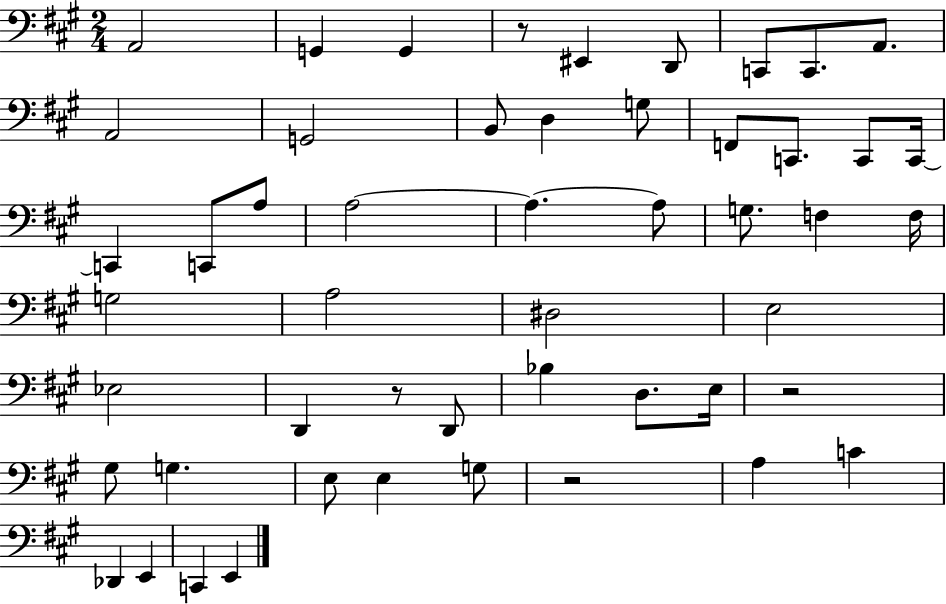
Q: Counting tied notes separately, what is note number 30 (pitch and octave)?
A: E3